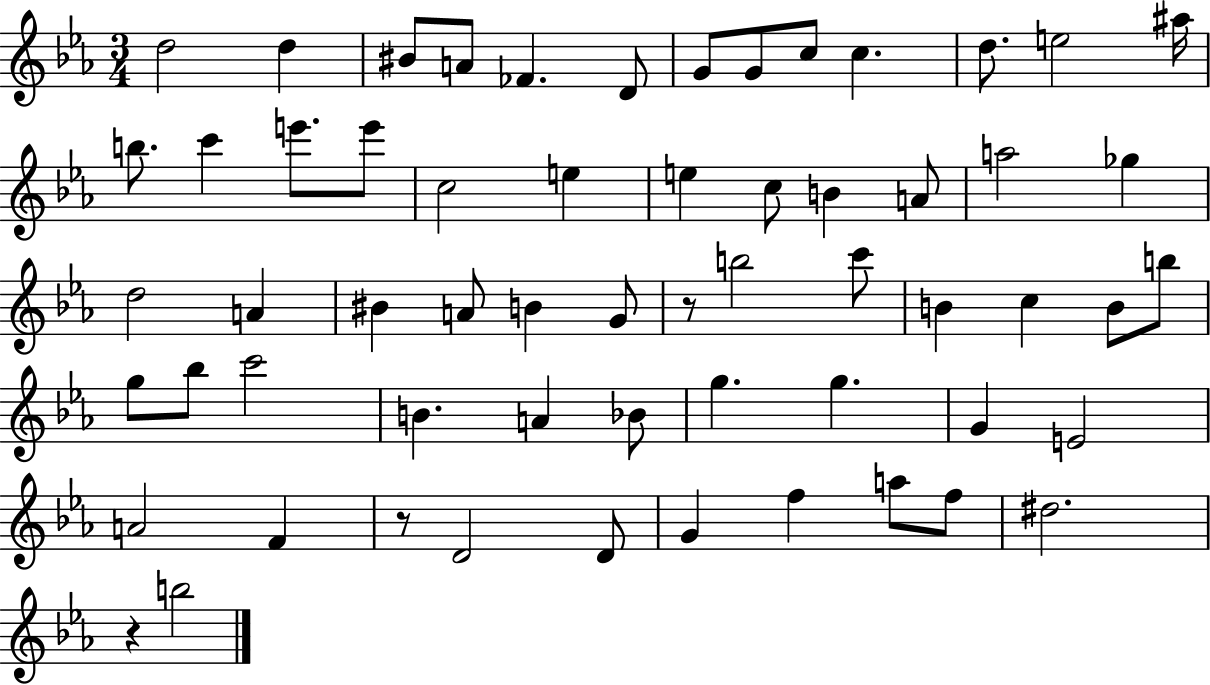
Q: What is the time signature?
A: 3/4